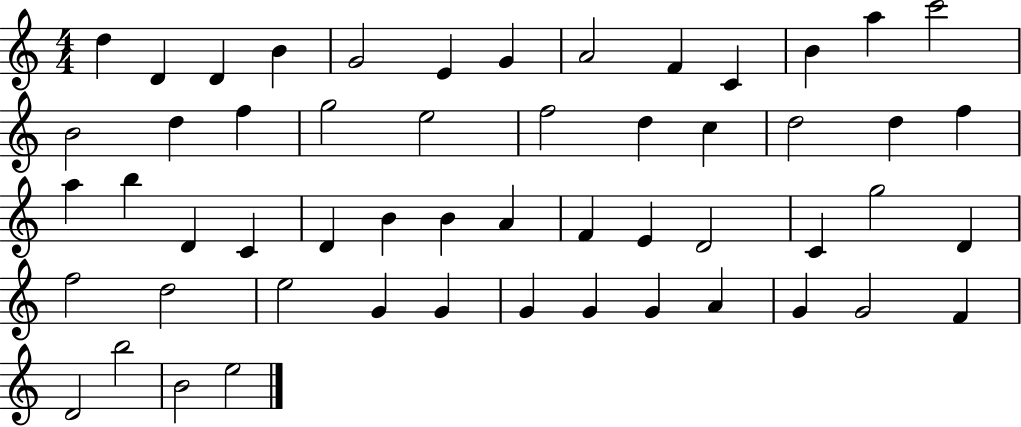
X:1
T:
M:4/4
L:1/8
K:C
d2 D2 D2 B2 | G4 E2 G2 | A4 F2 C2 | B2 a2 c'4 |
B4 d2 f2 | g4 e4 | f4 d2 c2 | d4 d2 f2 |
a2 b2 D2 C2 | D2 B2 B2 A2 | F2 E2 D4 | C2 g4 D2 |
f4 d4 | e4 G2 G2 | G2 G2 G2 A2 | G2 G4 F2 |
D4 b4 | B4 e4 |]